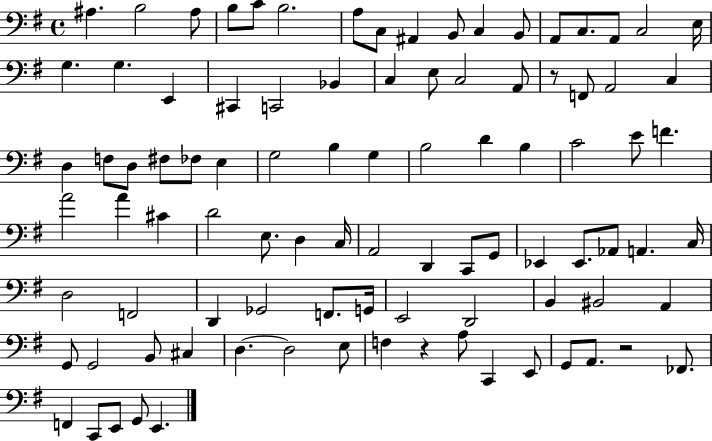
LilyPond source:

{
  \clef bass
  \time 4/4
  \defaultTimeSignature
  \key g \major
  ais4. b2 ais8 | b8 c'8 b2. | a8 c8 ais,4 b,8 c4 b,8 | a,8 c8. a,8 c2 e16 | \break g4. g4. e,4 | cis,4 c,2 bes,4 | c4 e8 c2 a,8 | r8 f,8 a,2 c4 | \break d4 f8 d8 fis8 fes8 e4 | g2 b4 g4 | b2 d'4 b4 | c'2 e'8 f'4. | \break a'2 a'4 cis'4 | d'2 e8. d4 c16 | a,2 d,4 c,8 g,8 | ees,4 ees,8. aes,8 a,4. c16 | \break d2 f,2 | d,4 ges,2 f,8. g,16 | e,2 d,2 | b,4 bis,2 a,4 | \break g,8 g,2 b,8 cis4 | d4.~ d2 e8 | f4 r4 a8 c,4 e,8 | g,8 a,8. r2 fes,8. | \break f,4 c,8 e,8 g,8 e,4. | \bar "|."
}